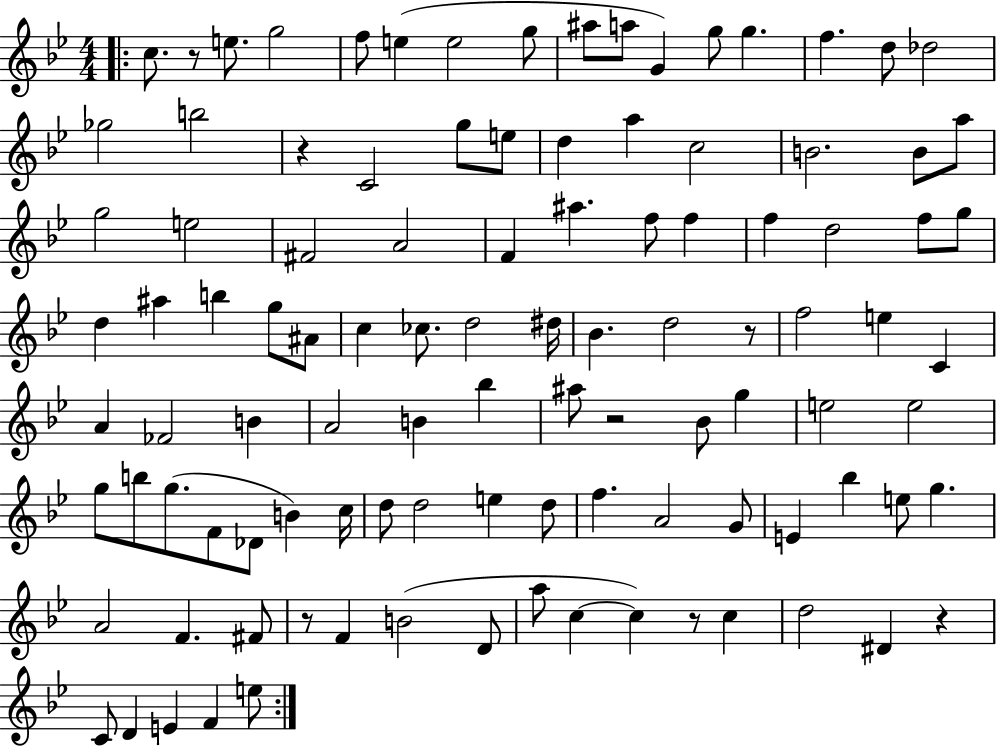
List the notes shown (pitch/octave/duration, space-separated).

C5/e. R/e E5/e. G5/h F5/e E5/q E5/h G5/e A#5/e A5/e G4/q G5/e G5/q. F5/q. D5/e Db5/h Gb5/h B5/h R/q C4/h G5/e E5/e D5/q A5/q C5/h B4/h. B4/e A5/e G5/h E5/h F#4/h A4/h F4/q A#5/q. F5/e F5/q F5/q D5/h F5/e G5/e D5/q A#5/q B5/q G5/e A#4/e C5/q Cb5/e. D5/h D#5/s Bb4/q. D5/h R/e F5/h E5/q C4/q A4/q Fb4/h B4/q A4/h B4/q Bb5/q A#5/e R/h Bb4/e G5/q E5/h E5/h G5/e B5/e G5/e. F4/e Db4/e B4/q C5/s D5/e D5/h E5/q D5/e F5/q. A4/h G4/e E4/q Bb5/q E5/e G5/q. A4/h F4/q. F#4/e R/e F4/q B4/h D4/e A5/e C5/q C5/q R/e C5/q D5/h D#4/q R/q C4/e D4/q E4/q F4/q E5/e